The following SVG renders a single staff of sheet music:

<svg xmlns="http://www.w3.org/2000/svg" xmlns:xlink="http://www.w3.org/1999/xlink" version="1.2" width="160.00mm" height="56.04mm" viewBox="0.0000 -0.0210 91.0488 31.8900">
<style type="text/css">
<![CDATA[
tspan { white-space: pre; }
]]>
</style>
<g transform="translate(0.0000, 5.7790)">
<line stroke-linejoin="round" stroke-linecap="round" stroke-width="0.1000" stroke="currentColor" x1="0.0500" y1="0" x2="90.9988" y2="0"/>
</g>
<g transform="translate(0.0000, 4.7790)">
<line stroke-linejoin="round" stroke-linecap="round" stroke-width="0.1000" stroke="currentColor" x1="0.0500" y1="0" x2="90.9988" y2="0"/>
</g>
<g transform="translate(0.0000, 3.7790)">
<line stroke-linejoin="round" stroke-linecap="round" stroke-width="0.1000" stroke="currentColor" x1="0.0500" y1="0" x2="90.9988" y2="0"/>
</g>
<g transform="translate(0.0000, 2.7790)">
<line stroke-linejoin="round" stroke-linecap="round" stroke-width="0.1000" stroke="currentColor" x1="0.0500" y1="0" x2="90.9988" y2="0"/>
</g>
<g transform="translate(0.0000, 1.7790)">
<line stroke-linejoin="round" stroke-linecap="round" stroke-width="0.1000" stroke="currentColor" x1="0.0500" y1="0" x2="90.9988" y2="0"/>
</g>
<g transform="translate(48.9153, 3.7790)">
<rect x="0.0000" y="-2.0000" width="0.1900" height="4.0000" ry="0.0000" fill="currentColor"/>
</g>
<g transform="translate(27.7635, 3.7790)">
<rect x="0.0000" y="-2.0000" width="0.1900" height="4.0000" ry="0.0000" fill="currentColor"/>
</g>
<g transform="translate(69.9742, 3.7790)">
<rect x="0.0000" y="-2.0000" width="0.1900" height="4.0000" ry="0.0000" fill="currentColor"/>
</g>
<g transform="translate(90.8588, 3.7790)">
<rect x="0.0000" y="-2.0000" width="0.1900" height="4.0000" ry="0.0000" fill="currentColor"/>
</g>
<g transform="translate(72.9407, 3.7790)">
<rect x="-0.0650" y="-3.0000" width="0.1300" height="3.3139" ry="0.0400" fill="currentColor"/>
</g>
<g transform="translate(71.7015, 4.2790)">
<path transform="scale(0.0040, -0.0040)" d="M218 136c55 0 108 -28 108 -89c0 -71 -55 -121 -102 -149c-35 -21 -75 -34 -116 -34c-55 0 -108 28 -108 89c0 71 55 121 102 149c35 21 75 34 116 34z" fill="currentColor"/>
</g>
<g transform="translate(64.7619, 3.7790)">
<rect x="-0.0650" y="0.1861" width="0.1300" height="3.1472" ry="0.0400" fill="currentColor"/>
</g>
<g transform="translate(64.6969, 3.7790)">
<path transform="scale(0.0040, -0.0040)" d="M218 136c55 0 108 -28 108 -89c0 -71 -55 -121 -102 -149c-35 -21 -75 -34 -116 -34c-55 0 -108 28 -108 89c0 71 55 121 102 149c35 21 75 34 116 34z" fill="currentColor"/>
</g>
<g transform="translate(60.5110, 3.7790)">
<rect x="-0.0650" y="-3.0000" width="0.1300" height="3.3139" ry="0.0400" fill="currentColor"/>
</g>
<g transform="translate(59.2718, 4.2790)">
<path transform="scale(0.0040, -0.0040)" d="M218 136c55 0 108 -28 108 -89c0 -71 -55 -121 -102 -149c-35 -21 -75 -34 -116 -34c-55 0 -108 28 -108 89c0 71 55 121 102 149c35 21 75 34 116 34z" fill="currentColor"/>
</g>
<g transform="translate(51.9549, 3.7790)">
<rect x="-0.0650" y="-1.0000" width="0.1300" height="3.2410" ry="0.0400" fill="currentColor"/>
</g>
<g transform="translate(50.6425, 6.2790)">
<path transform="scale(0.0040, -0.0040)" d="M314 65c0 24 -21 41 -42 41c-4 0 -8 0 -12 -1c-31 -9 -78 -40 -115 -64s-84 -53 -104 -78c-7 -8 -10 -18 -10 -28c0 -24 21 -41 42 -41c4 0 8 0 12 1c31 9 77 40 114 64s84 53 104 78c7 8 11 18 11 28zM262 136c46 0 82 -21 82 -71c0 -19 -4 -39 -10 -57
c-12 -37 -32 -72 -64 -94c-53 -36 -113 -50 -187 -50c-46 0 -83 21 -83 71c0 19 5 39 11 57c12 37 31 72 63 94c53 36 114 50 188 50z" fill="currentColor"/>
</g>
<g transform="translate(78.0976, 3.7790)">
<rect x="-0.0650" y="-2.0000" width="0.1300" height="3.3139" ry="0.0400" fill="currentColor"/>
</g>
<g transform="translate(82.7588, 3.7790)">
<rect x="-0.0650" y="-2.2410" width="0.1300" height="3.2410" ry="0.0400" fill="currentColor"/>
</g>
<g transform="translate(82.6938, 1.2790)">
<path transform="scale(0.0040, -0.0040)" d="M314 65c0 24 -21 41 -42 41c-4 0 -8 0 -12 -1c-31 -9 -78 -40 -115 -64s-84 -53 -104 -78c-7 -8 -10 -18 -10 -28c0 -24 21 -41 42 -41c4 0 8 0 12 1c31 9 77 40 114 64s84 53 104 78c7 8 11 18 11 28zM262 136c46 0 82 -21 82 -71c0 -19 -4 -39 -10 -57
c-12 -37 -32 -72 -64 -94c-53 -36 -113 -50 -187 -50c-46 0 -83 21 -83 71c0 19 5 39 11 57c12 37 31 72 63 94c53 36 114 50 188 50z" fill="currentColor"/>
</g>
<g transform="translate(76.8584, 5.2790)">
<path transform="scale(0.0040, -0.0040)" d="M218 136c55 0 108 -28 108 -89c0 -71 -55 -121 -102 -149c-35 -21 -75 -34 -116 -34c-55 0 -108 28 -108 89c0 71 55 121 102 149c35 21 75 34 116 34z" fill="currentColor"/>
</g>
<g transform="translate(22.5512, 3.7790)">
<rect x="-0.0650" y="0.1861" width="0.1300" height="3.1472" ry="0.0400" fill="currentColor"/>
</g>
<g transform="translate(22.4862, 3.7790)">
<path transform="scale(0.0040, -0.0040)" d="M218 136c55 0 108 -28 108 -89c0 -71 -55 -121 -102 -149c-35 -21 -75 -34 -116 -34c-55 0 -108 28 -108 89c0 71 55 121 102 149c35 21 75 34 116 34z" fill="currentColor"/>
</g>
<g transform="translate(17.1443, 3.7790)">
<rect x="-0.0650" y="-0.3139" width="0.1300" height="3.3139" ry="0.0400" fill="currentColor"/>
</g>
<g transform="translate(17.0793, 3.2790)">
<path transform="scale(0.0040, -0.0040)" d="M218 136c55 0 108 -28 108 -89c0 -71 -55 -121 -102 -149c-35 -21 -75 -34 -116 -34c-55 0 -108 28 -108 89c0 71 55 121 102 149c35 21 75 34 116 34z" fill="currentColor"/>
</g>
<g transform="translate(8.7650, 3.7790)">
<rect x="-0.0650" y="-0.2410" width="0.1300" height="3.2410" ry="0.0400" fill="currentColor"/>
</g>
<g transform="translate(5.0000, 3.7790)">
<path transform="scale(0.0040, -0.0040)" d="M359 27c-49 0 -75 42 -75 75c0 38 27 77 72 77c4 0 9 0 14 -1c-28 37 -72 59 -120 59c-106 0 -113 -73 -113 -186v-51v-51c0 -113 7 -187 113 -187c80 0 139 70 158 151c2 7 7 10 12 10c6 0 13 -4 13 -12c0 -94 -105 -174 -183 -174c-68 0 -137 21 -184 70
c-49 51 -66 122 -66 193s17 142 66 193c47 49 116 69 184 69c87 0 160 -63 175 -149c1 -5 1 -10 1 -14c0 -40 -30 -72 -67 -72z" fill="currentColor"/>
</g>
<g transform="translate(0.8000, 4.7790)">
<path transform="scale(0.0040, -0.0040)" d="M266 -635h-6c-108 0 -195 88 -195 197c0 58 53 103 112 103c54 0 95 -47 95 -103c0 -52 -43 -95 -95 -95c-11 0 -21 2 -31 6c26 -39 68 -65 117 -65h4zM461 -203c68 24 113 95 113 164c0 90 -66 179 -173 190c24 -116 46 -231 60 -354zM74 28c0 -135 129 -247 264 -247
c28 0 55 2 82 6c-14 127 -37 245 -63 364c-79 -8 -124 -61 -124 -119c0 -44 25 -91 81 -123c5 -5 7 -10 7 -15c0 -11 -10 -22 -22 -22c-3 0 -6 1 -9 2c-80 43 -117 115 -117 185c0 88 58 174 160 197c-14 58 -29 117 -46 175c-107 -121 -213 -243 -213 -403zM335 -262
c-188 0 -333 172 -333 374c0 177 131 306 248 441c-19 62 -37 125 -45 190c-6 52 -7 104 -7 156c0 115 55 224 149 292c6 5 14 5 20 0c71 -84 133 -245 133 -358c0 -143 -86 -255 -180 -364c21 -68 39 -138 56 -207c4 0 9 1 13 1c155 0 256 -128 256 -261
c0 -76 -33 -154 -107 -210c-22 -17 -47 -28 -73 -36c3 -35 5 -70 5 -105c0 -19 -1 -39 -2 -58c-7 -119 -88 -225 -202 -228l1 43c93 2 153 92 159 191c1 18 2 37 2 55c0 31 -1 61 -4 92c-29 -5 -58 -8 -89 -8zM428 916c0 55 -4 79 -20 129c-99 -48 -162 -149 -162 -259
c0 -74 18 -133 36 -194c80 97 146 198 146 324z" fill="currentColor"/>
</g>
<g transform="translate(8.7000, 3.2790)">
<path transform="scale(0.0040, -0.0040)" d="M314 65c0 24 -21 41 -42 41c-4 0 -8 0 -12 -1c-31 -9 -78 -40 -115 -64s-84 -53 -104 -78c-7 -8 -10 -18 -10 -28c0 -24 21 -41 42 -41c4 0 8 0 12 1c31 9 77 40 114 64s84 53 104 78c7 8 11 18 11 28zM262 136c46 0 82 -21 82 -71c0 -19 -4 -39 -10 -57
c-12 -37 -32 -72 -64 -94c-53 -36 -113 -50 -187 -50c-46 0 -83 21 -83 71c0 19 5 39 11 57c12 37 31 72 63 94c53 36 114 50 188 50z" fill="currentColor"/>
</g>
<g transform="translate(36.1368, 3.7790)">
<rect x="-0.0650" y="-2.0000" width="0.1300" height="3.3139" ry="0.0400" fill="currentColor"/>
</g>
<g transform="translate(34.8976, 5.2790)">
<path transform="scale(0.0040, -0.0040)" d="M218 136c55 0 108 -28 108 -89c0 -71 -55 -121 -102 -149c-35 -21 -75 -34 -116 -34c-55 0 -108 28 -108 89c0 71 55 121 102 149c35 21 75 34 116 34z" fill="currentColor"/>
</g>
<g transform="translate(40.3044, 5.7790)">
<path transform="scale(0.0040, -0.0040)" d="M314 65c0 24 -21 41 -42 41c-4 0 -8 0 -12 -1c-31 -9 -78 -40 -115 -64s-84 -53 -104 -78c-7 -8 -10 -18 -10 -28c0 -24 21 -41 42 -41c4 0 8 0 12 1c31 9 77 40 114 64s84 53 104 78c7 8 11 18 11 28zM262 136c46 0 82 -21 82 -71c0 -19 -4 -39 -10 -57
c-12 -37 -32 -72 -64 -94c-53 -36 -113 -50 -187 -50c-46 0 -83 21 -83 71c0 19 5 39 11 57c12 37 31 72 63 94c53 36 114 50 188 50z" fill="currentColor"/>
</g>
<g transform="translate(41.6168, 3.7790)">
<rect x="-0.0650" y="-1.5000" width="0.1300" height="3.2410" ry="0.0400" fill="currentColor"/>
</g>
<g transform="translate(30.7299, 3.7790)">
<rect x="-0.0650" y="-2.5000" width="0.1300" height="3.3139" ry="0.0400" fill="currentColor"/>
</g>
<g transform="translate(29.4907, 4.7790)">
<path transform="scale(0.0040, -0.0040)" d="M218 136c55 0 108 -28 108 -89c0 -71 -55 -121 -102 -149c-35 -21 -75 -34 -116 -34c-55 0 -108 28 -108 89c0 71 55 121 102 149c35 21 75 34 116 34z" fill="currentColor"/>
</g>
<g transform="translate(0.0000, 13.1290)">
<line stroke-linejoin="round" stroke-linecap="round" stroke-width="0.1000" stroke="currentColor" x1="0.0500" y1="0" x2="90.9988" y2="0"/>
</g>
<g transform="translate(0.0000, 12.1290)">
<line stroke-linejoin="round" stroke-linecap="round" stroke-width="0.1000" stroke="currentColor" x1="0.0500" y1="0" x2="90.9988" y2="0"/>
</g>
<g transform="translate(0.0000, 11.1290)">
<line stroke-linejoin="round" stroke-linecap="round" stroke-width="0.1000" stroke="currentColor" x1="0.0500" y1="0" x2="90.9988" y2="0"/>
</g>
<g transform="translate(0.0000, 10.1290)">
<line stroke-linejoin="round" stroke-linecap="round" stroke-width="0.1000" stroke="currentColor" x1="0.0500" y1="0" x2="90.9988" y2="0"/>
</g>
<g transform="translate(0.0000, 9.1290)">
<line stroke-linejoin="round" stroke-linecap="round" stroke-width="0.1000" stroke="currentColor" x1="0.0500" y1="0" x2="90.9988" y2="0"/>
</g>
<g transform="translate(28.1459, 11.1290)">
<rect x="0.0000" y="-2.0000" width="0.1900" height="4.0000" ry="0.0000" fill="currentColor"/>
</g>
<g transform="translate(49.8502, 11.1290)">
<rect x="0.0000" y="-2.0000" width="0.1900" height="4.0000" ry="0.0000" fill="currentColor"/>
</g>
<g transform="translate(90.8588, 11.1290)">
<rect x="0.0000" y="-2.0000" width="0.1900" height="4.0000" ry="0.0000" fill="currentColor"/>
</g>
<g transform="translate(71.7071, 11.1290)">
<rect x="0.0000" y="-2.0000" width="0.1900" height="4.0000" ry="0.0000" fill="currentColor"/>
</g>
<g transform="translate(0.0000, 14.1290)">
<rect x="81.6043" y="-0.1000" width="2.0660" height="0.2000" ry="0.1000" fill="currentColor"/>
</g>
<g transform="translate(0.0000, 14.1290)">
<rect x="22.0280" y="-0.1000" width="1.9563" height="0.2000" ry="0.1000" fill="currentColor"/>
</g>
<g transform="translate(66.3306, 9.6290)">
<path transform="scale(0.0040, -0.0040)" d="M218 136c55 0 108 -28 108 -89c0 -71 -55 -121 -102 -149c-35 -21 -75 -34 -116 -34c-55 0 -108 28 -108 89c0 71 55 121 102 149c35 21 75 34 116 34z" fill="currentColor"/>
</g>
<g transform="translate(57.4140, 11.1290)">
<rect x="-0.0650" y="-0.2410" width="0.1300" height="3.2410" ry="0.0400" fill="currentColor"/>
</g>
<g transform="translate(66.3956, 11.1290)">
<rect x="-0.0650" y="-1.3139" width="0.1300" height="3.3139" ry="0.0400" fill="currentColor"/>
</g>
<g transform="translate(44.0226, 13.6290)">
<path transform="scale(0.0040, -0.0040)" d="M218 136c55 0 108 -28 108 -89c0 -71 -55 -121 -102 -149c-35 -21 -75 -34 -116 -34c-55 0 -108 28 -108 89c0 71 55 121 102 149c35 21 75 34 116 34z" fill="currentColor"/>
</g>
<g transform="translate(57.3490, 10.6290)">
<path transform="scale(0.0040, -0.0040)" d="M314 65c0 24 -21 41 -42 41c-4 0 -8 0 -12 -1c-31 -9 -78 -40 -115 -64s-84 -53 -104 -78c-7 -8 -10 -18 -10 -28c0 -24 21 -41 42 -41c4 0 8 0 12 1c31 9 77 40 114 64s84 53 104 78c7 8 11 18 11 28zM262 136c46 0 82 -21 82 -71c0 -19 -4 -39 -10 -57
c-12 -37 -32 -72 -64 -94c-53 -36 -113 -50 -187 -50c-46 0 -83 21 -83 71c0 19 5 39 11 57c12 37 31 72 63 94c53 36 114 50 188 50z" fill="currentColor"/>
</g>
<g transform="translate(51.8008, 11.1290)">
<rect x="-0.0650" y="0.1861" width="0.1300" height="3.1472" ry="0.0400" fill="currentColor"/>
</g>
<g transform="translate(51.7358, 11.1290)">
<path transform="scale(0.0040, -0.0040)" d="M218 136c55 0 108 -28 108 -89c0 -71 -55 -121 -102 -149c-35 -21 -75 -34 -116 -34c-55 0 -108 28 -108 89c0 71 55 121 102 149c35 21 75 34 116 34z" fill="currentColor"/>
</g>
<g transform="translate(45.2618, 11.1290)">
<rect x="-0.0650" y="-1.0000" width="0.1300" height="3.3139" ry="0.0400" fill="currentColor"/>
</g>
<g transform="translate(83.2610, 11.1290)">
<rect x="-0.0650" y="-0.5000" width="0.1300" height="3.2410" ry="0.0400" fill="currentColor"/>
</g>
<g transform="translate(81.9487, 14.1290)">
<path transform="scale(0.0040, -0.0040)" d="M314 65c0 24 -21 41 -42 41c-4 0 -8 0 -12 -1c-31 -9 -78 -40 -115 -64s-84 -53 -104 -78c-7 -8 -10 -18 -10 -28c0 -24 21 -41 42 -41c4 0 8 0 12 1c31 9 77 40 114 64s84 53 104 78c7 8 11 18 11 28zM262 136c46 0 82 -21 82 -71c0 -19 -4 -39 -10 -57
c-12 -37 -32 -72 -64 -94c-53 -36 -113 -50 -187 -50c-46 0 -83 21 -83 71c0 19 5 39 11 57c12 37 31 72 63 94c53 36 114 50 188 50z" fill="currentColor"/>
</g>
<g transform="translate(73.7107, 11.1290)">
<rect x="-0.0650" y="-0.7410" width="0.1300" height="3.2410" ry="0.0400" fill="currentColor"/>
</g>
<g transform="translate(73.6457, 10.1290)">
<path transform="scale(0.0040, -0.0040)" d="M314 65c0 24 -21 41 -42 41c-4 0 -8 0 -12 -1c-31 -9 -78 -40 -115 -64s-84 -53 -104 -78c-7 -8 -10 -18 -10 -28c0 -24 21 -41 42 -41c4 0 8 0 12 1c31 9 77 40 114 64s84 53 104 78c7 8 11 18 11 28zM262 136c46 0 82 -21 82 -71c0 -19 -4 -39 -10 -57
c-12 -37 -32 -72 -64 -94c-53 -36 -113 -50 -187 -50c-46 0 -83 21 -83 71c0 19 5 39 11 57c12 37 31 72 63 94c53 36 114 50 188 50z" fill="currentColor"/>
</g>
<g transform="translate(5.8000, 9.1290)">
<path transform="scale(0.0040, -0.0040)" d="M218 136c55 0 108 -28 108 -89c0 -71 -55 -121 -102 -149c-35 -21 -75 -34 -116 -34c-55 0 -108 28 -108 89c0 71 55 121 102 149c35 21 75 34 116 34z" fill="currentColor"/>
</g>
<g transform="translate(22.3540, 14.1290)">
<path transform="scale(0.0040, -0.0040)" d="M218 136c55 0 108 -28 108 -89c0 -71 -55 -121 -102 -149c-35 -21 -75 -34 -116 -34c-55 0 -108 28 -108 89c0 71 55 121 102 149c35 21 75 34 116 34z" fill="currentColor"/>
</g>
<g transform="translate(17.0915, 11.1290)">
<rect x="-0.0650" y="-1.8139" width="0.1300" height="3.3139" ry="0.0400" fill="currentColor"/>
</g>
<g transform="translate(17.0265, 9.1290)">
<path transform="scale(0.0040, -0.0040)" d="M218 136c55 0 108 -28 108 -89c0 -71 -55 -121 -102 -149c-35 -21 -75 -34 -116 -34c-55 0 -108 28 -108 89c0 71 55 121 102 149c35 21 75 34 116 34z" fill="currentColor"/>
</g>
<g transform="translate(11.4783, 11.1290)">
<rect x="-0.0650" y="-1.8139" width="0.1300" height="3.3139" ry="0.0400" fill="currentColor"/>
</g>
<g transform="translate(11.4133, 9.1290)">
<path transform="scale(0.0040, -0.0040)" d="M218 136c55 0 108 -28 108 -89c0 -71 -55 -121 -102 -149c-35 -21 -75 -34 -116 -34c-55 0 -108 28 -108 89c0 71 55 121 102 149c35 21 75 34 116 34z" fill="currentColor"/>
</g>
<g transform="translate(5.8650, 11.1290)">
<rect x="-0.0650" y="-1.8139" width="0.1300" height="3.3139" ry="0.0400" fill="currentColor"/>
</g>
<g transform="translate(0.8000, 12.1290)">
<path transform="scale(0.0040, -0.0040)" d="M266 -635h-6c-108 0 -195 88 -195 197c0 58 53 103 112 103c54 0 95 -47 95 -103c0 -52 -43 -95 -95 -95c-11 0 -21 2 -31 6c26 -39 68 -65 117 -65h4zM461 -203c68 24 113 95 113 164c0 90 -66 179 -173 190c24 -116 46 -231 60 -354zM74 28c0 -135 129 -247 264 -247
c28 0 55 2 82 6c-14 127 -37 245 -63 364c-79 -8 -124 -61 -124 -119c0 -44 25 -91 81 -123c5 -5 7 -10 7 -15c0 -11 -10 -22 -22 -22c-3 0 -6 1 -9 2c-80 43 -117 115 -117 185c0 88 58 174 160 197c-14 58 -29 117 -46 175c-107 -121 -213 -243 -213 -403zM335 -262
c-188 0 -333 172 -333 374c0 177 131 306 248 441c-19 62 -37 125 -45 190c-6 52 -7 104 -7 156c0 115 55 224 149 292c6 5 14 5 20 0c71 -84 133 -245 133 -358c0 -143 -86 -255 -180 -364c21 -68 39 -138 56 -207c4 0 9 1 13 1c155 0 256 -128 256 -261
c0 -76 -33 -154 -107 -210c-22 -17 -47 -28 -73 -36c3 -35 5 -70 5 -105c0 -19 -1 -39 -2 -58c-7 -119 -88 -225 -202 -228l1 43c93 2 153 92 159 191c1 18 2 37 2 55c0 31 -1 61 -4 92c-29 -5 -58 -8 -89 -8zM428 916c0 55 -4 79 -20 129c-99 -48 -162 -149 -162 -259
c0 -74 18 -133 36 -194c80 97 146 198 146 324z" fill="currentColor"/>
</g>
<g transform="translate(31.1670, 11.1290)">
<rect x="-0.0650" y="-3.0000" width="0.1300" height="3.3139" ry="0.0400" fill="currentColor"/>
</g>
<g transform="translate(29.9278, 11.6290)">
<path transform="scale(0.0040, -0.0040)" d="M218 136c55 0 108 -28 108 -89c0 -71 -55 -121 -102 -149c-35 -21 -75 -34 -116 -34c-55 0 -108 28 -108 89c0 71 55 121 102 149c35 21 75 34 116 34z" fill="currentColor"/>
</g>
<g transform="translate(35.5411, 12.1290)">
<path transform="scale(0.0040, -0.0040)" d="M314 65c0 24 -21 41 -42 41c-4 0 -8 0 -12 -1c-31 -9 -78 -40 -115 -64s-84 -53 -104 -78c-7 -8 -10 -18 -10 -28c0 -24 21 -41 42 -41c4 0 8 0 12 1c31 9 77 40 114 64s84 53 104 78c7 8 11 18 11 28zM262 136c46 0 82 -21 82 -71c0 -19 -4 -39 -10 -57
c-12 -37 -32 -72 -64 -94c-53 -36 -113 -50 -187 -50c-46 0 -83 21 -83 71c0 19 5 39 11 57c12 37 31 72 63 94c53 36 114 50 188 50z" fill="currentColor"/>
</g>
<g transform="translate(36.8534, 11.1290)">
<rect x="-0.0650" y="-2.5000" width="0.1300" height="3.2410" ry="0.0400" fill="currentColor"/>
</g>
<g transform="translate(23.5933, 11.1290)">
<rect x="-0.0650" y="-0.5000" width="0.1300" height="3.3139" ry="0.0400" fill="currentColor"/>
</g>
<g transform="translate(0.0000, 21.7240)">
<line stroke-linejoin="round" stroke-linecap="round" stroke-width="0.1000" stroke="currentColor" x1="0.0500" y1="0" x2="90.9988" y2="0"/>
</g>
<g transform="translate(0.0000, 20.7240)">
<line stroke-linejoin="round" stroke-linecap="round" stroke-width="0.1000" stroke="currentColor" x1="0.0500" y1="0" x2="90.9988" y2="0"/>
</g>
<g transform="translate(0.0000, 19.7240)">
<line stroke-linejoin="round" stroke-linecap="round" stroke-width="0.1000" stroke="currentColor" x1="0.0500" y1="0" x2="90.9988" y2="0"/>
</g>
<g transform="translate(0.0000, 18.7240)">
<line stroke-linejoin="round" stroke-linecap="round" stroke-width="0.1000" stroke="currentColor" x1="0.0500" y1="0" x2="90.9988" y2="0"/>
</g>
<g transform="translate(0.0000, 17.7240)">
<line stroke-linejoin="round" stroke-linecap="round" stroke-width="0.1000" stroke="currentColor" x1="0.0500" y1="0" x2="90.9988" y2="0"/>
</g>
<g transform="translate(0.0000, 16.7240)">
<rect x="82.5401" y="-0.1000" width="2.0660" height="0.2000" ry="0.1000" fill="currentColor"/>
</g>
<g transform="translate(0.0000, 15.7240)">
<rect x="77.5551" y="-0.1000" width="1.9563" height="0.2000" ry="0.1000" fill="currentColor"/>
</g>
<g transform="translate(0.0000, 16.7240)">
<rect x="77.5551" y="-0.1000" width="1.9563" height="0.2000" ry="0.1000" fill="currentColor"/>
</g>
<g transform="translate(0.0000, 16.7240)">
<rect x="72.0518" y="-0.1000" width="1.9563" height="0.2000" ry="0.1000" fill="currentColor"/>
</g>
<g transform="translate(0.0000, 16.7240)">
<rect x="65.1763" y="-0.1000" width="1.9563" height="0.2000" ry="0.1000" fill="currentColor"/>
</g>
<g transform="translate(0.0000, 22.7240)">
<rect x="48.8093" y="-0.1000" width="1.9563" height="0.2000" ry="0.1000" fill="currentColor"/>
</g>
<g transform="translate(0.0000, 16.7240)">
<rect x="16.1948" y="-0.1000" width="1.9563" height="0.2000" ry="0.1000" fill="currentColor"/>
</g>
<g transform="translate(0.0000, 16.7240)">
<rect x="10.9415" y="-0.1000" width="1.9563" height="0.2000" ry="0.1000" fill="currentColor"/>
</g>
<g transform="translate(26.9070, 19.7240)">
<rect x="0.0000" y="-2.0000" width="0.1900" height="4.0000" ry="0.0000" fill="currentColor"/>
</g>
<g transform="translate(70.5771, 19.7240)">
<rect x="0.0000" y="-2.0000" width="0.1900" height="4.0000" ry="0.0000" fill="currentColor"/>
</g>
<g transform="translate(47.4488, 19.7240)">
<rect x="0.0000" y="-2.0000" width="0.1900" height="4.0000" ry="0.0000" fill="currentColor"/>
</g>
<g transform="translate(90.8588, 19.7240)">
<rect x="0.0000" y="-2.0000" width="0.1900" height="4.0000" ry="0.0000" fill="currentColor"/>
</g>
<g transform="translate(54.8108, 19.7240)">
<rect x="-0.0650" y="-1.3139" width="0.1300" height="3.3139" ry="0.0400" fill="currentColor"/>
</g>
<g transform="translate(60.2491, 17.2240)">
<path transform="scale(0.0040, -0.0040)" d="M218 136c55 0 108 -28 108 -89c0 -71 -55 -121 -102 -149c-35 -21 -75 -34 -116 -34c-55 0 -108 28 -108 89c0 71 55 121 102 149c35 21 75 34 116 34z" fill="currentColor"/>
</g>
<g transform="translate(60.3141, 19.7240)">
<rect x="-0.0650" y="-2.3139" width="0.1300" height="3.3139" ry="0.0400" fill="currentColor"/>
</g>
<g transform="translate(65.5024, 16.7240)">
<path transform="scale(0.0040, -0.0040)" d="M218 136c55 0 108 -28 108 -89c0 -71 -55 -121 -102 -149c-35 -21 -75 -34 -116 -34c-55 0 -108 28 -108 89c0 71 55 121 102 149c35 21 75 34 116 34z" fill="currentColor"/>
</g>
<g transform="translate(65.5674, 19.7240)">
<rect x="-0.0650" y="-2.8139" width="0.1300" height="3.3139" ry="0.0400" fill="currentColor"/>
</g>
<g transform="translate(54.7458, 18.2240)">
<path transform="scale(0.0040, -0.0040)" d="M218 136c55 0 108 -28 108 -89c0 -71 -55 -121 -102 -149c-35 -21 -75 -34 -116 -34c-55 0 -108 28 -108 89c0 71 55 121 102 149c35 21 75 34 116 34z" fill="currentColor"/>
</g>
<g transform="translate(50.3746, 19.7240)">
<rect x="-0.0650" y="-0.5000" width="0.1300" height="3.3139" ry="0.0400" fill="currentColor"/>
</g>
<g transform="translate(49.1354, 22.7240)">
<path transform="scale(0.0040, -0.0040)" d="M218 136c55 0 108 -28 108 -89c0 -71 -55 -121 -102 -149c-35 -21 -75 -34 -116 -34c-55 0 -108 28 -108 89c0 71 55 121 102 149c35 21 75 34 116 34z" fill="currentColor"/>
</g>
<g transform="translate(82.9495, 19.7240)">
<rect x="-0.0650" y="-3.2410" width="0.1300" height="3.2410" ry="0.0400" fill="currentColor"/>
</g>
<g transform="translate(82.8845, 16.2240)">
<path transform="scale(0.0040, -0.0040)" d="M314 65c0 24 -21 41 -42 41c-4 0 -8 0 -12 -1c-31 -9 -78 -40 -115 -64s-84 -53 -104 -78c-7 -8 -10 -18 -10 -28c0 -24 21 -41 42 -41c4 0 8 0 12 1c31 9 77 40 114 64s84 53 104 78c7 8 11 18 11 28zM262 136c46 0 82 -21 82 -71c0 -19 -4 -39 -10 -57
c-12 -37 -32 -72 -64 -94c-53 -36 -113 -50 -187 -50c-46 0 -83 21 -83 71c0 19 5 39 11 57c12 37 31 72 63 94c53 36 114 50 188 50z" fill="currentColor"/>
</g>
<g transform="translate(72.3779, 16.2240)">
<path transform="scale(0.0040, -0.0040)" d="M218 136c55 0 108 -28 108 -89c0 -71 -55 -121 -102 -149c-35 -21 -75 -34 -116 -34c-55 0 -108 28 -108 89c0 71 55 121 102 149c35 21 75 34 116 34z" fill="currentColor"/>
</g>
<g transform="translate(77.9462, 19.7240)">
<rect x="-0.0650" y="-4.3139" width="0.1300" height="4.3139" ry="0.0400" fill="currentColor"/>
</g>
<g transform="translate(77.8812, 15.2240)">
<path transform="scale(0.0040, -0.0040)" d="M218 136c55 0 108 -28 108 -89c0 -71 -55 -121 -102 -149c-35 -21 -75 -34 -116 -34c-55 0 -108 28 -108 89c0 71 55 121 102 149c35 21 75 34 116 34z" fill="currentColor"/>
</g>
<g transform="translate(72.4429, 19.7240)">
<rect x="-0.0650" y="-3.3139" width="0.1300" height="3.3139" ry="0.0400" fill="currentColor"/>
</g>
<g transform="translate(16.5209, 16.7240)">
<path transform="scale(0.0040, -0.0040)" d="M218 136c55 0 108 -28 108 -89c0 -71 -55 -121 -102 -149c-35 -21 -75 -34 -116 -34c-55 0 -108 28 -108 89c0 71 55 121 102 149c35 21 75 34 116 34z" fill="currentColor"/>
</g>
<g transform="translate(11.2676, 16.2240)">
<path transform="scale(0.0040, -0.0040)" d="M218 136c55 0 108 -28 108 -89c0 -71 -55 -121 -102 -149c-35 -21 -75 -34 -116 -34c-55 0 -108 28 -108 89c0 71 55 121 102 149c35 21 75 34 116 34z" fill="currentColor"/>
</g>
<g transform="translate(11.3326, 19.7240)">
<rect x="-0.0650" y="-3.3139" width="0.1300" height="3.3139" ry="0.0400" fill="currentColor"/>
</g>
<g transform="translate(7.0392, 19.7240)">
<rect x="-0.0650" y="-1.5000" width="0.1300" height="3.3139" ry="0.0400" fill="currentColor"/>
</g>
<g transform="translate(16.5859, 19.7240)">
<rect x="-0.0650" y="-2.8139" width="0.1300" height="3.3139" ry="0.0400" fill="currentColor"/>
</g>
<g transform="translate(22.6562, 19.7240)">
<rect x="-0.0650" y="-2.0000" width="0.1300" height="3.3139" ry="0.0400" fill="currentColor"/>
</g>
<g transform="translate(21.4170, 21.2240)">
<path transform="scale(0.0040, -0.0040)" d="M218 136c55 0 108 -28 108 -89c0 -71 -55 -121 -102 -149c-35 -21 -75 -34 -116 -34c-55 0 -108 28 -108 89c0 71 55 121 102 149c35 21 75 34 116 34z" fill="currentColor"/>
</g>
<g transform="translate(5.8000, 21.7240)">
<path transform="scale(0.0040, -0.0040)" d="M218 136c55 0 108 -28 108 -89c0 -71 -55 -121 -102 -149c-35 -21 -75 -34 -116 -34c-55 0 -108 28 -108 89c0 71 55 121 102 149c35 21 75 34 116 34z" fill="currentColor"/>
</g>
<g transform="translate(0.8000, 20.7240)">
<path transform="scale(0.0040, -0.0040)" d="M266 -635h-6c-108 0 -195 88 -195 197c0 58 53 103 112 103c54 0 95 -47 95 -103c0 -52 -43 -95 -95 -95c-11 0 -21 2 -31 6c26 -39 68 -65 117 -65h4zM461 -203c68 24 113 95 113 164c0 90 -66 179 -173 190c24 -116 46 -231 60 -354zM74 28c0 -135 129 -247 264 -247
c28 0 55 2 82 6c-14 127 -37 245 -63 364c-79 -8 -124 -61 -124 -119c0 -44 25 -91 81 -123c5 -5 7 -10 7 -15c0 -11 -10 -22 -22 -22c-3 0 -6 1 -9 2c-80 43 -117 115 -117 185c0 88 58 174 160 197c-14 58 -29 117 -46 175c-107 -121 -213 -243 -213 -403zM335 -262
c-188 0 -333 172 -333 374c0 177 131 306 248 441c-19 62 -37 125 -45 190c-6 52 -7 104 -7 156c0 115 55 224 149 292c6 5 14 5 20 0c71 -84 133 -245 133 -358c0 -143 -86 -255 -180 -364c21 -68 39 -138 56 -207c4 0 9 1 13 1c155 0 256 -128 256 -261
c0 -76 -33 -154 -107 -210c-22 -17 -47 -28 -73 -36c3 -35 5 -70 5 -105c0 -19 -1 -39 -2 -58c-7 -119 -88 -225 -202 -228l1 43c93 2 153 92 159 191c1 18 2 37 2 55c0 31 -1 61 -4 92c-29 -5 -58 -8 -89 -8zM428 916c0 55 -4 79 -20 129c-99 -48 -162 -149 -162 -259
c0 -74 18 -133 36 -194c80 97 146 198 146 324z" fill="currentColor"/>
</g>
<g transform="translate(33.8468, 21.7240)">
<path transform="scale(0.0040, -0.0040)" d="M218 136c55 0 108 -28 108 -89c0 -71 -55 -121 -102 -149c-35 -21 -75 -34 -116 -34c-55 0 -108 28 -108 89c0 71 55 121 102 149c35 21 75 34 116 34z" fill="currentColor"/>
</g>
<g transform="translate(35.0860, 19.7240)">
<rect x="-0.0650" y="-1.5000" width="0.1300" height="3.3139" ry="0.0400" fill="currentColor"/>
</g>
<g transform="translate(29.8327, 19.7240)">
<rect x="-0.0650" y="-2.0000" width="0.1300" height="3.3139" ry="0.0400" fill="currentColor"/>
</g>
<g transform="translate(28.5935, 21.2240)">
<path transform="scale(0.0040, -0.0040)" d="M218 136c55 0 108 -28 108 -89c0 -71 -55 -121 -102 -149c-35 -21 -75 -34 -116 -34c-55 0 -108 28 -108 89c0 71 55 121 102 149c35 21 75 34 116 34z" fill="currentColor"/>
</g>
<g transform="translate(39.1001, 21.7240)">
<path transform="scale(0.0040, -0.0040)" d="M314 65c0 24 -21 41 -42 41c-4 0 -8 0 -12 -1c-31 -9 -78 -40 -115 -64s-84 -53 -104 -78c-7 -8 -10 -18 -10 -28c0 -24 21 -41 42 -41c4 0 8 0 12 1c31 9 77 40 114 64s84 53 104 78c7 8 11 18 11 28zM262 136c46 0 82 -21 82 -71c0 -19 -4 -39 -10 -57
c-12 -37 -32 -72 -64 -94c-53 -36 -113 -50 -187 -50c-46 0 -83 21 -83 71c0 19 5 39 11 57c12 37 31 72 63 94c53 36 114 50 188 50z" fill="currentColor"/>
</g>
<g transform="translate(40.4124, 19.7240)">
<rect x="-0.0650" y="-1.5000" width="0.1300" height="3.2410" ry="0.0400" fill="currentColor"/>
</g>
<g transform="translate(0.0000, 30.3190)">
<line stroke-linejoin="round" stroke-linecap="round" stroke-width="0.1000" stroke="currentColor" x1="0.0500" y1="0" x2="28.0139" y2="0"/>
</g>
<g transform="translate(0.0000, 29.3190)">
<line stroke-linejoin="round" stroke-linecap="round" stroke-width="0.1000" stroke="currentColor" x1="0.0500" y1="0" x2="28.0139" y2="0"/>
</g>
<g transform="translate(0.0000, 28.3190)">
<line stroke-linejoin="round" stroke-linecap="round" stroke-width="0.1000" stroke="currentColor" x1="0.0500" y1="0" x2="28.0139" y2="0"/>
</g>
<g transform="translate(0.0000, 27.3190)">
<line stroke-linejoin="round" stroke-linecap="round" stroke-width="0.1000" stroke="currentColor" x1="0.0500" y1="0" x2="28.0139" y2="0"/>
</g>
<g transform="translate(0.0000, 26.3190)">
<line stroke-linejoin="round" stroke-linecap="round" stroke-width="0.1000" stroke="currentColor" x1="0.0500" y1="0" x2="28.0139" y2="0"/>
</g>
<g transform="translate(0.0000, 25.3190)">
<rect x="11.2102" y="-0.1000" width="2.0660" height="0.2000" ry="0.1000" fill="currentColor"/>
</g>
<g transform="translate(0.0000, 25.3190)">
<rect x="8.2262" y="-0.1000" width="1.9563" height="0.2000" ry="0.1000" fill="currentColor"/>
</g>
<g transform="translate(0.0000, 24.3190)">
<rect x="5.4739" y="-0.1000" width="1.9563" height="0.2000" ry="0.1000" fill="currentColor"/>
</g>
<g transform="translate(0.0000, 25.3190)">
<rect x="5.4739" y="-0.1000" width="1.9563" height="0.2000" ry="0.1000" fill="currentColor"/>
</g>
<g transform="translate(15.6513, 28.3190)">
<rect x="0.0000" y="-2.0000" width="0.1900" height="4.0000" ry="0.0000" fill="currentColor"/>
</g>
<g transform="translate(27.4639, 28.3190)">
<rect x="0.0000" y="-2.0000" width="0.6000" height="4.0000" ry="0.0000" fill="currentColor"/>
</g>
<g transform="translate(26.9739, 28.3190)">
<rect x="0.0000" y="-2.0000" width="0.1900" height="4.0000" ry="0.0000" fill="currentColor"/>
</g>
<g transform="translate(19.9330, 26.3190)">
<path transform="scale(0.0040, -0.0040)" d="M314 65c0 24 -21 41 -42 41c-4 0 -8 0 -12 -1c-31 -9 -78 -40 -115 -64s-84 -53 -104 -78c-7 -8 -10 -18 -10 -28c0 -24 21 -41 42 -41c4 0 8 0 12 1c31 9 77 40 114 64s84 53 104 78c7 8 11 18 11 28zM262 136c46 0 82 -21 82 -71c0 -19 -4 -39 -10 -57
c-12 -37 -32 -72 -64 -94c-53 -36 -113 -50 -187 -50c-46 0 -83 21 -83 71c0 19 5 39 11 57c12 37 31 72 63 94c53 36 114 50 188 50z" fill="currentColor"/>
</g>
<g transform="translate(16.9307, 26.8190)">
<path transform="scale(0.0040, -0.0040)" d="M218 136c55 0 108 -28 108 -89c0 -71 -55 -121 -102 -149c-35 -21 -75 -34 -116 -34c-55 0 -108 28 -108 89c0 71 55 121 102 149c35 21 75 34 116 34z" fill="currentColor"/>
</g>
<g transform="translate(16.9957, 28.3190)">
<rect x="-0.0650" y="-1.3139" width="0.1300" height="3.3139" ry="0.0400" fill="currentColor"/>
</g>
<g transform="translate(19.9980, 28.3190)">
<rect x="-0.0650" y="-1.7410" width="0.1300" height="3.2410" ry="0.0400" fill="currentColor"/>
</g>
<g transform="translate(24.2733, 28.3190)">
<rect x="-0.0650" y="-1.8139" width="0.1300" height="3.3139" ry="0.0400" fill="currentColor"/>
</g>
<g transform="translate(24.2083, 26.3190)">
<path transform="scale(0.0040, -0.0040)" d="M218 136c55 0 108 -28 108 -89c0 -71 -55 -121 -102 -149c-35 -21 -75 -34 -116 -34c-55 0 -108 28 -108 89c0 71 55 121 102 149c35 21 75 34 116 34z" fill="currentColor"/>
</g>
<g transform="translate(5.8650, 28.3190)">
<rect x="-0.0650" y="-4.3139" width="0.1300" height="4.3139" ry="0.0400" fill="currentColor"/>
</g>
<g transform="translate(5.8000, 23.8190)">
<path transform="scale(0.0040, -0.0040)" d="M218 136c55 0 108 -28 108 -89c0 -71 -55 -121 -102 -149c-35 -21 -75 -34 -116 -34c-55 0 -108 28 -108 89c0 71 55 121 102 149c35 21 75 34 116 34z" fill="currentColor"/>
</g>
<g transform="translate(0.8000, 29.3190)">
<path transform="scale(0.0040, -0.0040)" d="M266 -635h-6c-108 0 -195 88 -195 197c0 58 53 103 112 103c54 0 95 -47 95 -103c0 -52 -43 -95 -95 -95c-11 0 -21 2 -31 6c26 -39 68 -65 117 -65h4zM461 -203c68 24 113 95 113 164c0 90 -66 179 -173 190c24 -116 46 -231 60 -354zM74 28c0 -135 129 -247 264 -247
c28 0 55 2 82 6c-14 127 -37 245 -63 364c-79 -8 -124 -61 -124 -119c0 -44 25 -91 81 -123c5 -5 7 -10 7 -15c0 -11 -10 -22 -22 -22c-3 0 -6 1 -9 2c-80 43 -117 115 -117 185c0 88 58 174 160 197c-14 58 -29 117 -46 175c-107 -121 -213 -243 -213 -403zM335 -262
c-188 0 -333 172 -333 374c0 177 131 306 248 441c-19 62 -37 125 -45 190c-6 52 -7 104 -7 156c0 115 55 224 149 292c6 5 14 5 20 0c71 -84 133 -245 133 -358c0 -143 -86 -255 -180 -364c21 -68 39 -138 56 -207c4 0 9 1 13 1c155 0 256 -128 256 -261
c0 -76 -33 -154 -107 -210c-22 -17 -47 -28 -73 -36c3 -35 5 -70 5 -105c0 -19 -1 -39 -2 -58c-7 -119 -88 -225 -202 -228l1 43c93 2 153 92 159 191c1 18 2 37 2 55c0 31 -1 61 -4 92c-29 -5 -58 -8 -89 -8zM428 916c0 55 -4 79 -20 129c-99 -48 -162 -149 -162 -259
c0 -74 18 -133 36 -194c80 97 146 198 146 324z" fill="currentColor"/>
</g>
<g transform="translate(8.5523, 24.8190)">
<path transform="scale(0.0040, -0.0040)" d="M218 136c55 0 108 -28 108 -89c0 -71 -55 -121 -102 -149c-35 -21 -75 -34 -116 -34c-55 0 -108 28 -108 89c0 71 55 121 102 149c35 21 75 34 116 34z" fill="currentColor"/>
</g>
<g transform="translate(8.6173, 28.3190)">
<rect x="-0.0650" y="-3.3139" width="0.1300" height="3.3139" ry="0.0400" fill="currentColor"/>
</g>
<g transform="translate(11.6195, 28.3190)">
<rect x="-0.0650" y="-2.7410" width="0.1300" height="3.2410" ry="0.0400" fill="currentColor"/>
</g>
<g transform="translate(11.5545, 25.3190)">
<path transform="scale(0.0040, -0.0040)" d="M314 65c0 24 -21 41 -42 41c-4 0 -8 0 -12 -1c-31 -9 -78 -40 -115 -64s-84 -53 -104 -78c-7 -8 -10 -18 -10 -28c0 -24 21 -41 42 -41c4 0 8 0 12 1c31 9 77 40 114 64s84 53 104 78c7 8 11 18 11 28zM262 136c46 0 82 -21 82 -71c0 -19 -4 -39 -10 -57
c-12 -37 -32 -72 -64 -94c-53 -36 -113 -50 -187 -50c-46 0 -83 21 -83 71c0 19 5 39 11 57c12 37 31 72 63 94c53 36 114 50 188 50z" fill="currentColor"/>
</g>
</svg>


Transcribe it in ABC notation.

X:1
T:
M:C
L:1/8
K:C
c4 c2 B2 | G2 F2 E4 | D4 A2 B2 | A2 F2 g4 |
f2 f2 f2 C2 | A2 G4 D2 | B2 c4 e2 | d4 C4 |
E2 b2 a2 F2 | F2 E2 E4 | C2 e2 g2 a2 | b2 d'2 b4 |
d'2 b2 a4 | e2 f4 f2 |]